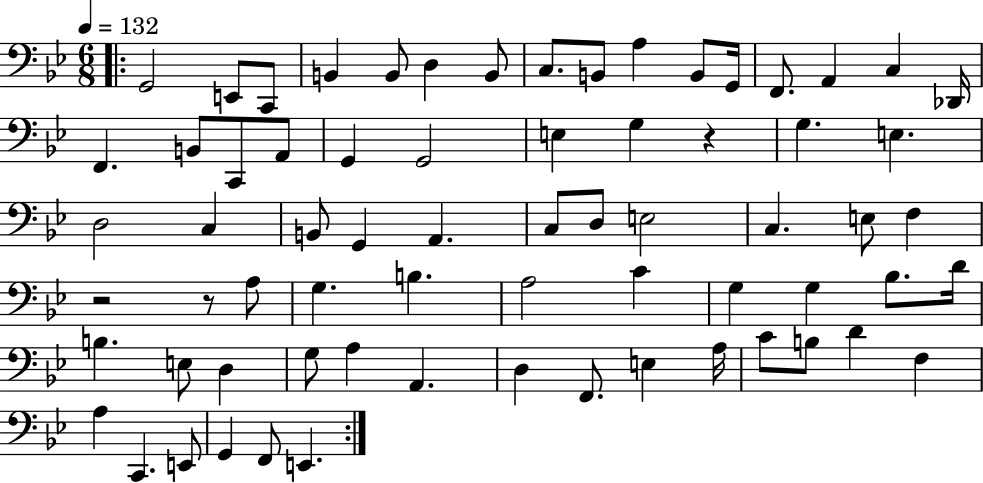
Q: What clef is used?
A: bass